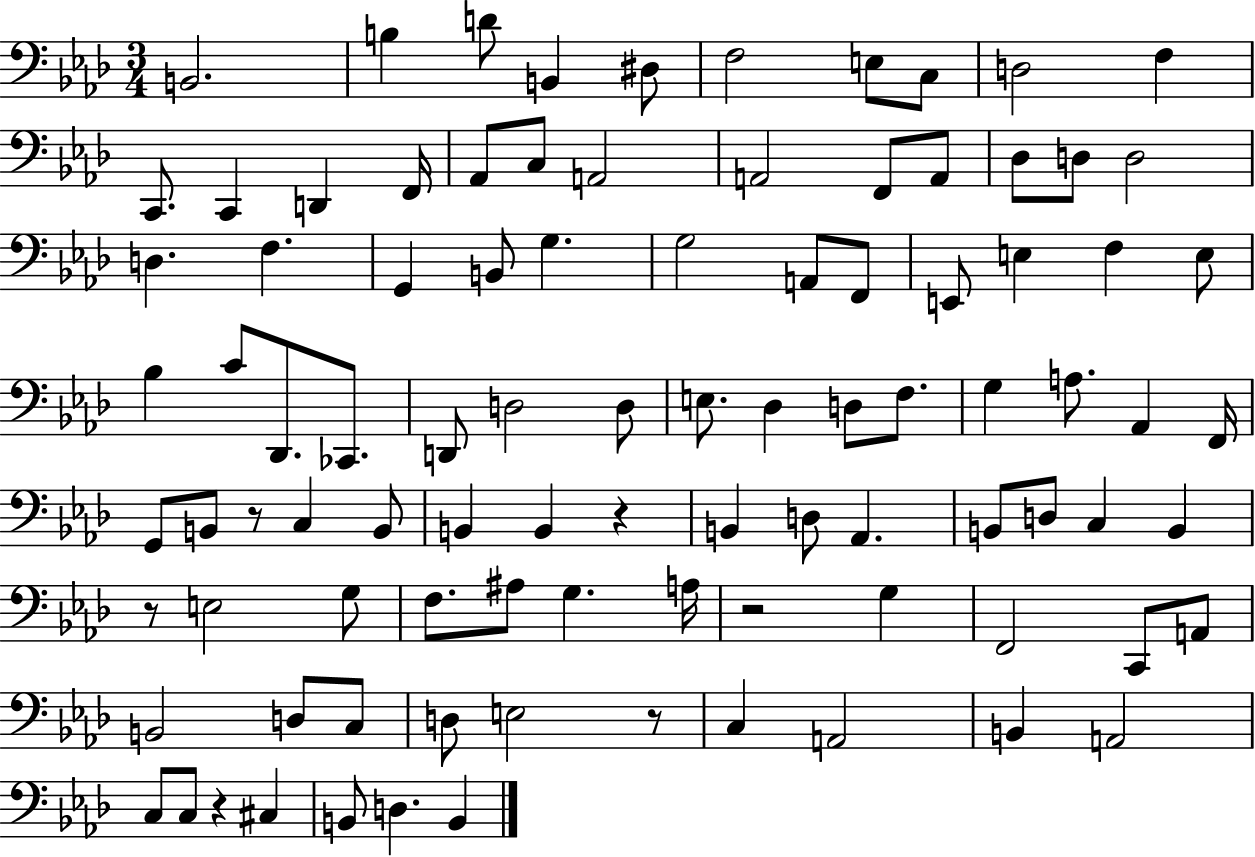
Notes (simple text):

B2/h. B3/q D4/e B2/q D#3/e F3/h E3/e C3/e D3/h F3/q C2/e. C2/q D2/q F2/s Ab2/e C3/e A2/h A2/h F2/e A2/e Db3/e D3/e D3/h D3/q. F3/q. G2/q B2/e G3/q. G3/h A2/e F2/e E2/e E3/q F3/q E3/e Bb3/q C4/e Db2/e. Cb2/e. D2/e D3/h D3/e E3/e. Db3/q D3/e F3/e. G3/q A3/e. Ab2/q F2/s G2/e B2/e R/e C3/q B2/e B2/q B2/q R/q B2/q D3/e Ab2/q. B2/e D3/e C3/q B2/q R/e E3/h G3/e F3/e. A#3/e G3/q. A3/s R/h G3/q F2/h C2/e A2/e B2/h D3/e C3/e D3/e E3/h R/e C3/q A2/h B2/q A2/h C3/e C3/e R/q C#3/q B2/e D3/q. B2/q